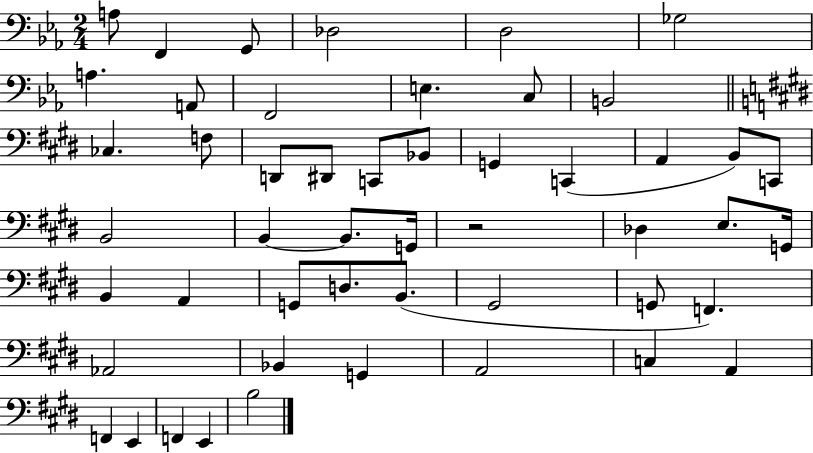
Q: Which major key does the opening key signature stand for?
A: Eb major